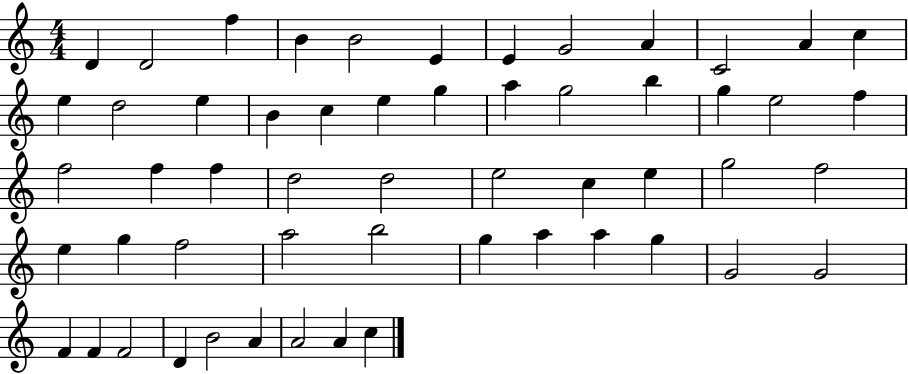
{
  \clef treble
  \numericTimeSignature
  \time 4/4
  \key c \major
  d'4 d'2 f''4 | b'4 b'2 e'4 | e'4 g'2 a'4 | c'2 a'4 c''4 | \break e''4 d''2 e''4 | b'4 c''4 e''4 g''4 | a''4 g''2 b''4 | g''4 e''2 f''4 | \break f''2 f''4 f''4 | d''2 d''2 | e''2 c''4 e''4 | g''2 f''2 | \break e''4 g''4 f''2 | a''2 b''2 | g''4 a''4 a''4 g''4 | g'2 g'2 | \break f'4 f'4 f'2 | d'4 b'2 a'4 | a'2 a'4 c''4 | \bar "|."
}